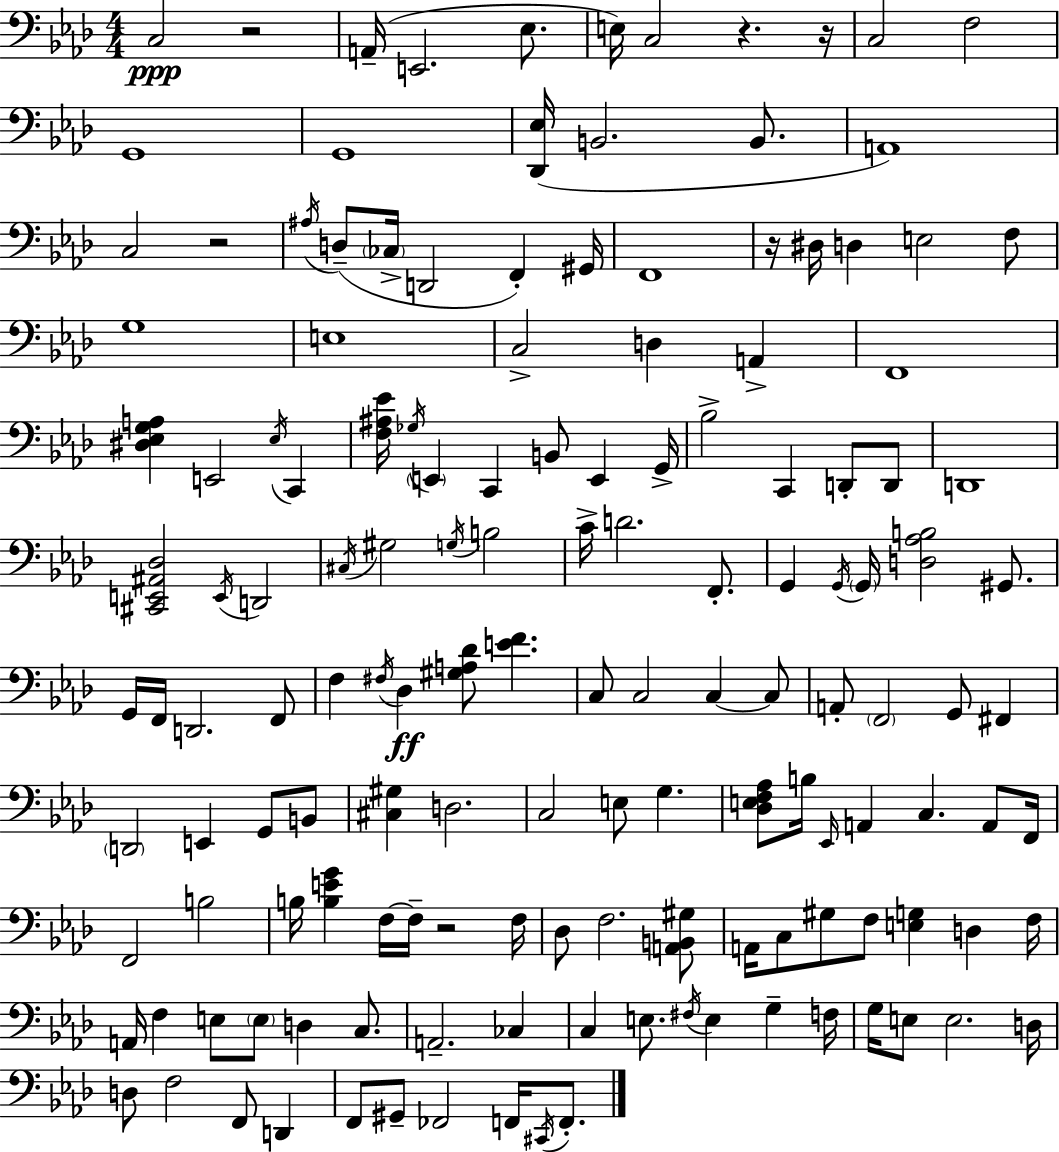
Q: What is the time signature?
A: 4/4